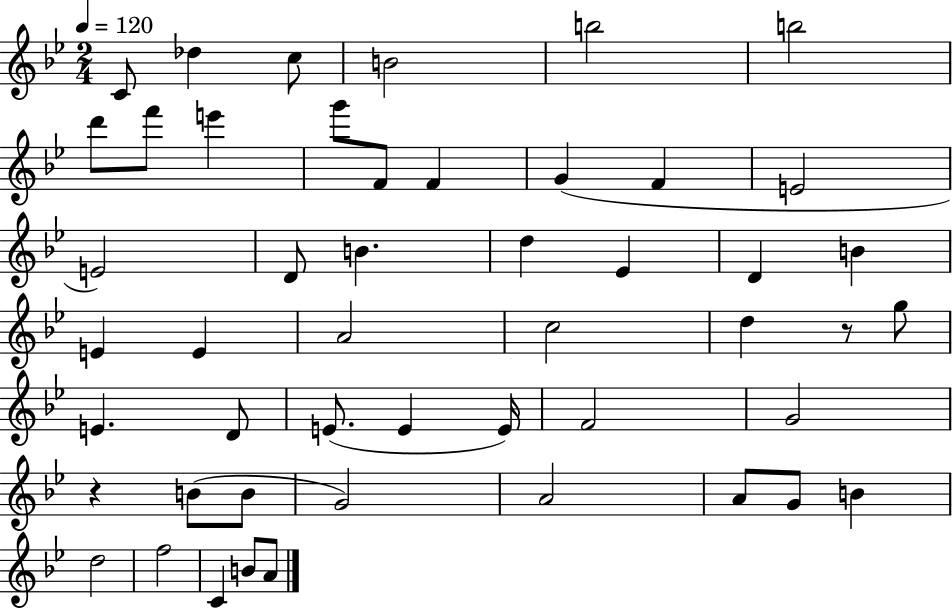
{
  \clef treble
  \numericTimeSignature
  \time 2/4
  \key bes \major
  \tempo 4 = 120
  c'8 des''4 c''8 | b'2 | b''2 | b''2 | \break d'''8 f'''8 e'''4 | g'''8 f'8 f'4 | g'4( f'4 | e'2 | \break e'2) | d'8 b'4. | d''4 ees'4 | d'4 b'4 | \break e'4 e'4 | a'2 | c''2 | d''4 r8 g''8 | \break e'4. d'8 | e'8.( e'4 e'16) | f'2 | g'2 | \break r4 b'8( b'8 | g'2) | a'2 | a'8 g'8 b'4 | \break d''2 | f''2 | c'4 b'8 a'8 | \bar "|."
}